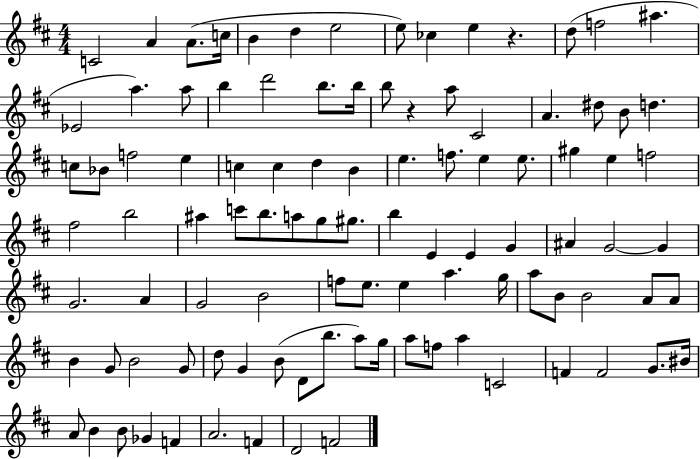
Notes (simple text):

C4/h A4/q A4/e. C5/s B4/q D5/q E5/h E5/e Cb5/q E5/q R/q. D5/e F5/h A#5/q. Eb4/h A5/q. A5/e B5/q D6/h B5/e. B5/s B5/e R/q A5/e C#4/h A4/q. D#5/e B4/e D5/q. C5/e Bb4/e F5/h E5/q C5/q C5/q D5/q B4/q E5/q. F5/e. E5/q E5/e. G#5/q E5/q F5/h F#5/h B5/h A#5/q C6/e B5/e. A5/e G5/e G#5/e. B5/q E4/q E4/q G4/q A#4/q G4/h G4/q G4/h. A4/q G4/h B4/h F5/e E5/e. E5/q A5/q. G5/s A5/e B4/e B4/h A4/e A4/e B4/q G4/e B4/h G4/e D5/e G4/q B4/e D4/e B5/e. A5/e G5/s A5/e F5/e A5/q C4/h F4/q F4/h G4/e. B#4/s A4/e B4/q B4/e Gb4/q F4/q A4/h. F4/q D4/h F4/h